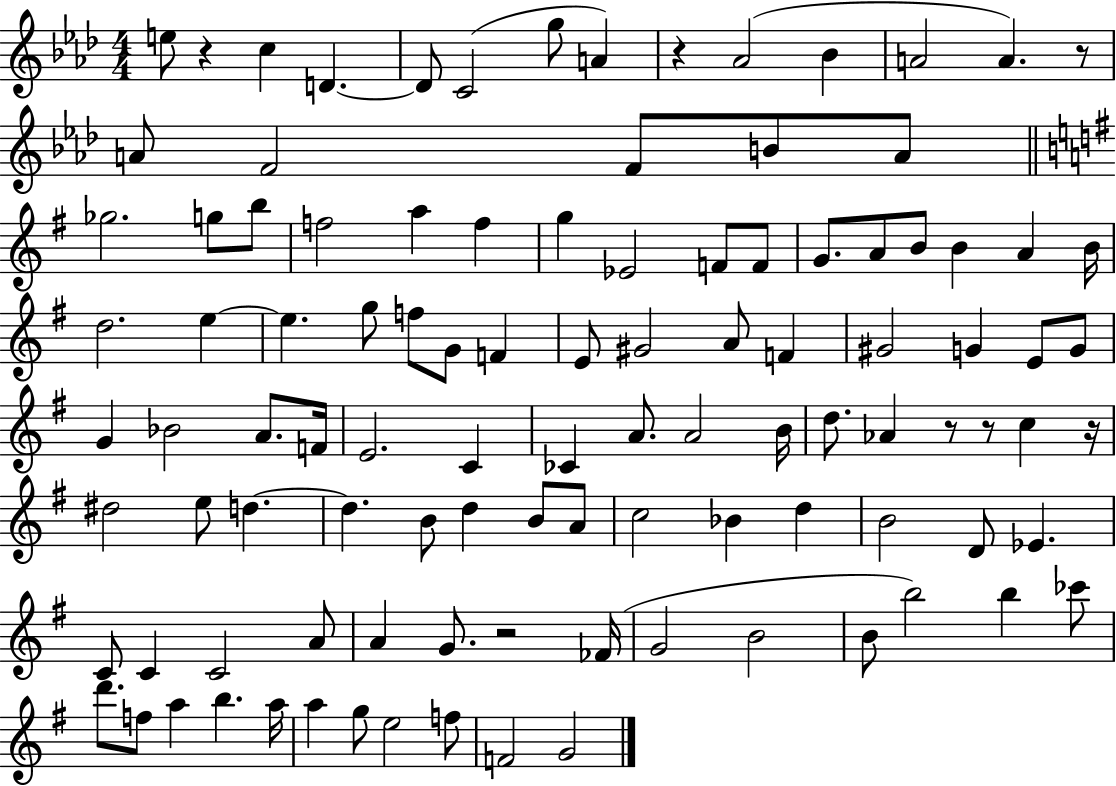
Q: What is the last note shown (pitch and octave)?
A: G4